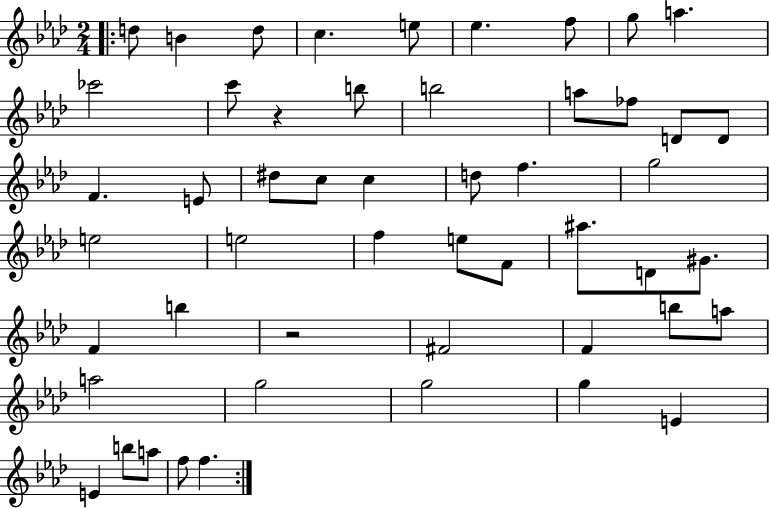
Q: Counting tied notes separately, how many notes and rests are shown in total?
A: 51